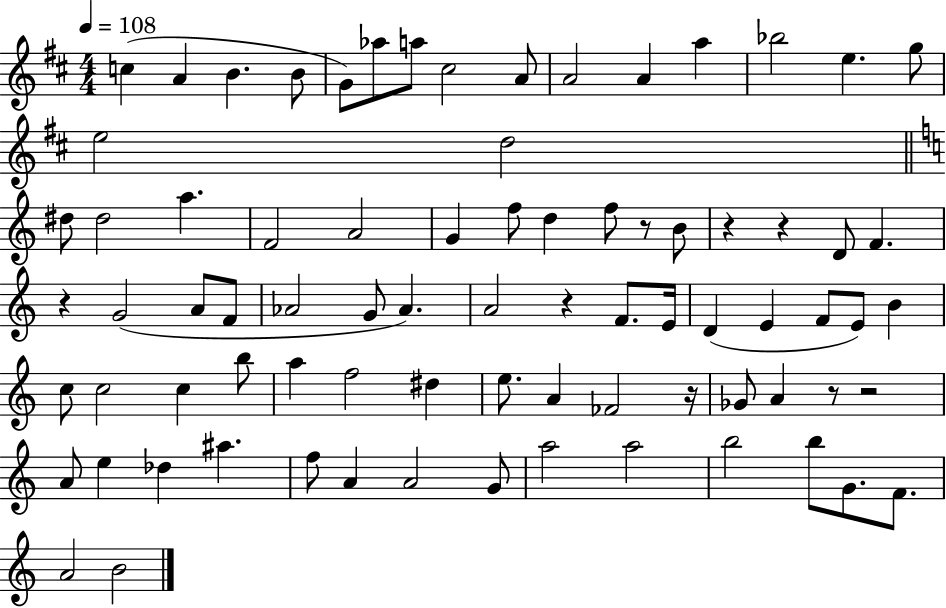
X:1
T:
M:4/4
L:1/8
Q:1/4=108
K:D
(=c2 A2 B3 B | G) _a =a c4 =A | A4 A2 a2 | _b4 e3 g |
e4 d4 ||
K:C
^d ^d4 a3 | F4 A4 | G2 f d2 f z B | z2 z2 D F3 |
z2 (G4 A F | _A4 G _A3) | A4 z2 F3/2 E/2 | (D2 E2 F E) B2 |
c c4 c2 b | a2 f4 ^d2 | e3/2 A2 _F4 z/2 | _G A2 z z4 |
A e2 _d2 ^a3 | f A2 A4 G | a4 a4 | b4 b G3/2 F3/2 |
A4 B4 |]